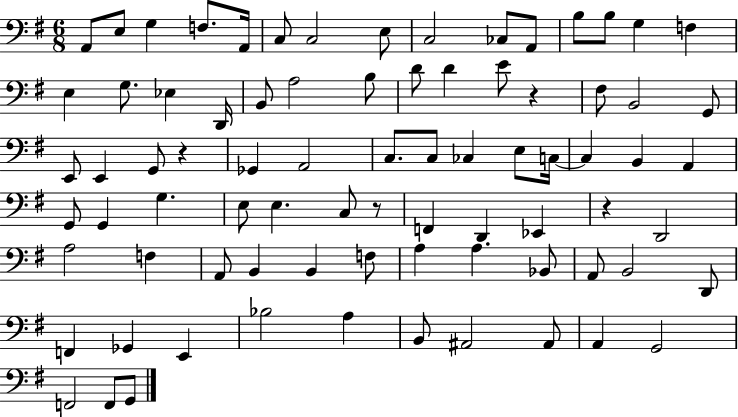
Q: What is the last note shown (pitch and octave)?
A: G2